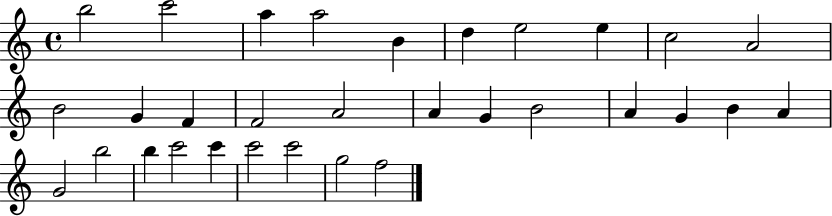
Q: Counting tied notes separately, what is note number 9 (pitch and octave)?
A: C5